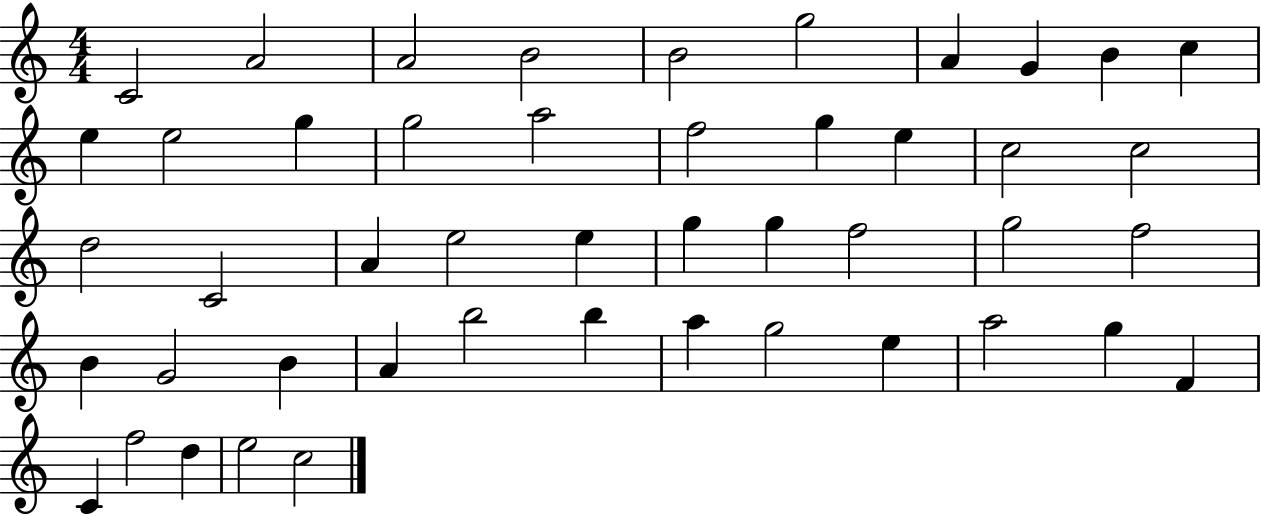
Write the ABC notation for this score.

X:1
T:
M:4/4
L:1/8
K:C
C4 A4 | A4 B4 | B4 g4 | A2 G2 B2 c2 |
e2 e4 g2 | g4 a4 | f4 g2 e2 | c4 c4 |
d4 C4 | A2 e4 e2 | g2 g2 f4 | g4 f4 |
B2 G4 B2 | A2 b4 b2 | a2 g4 e2 | a4 g2 F2 |
C2 f4 d2 | e4 c4 |]